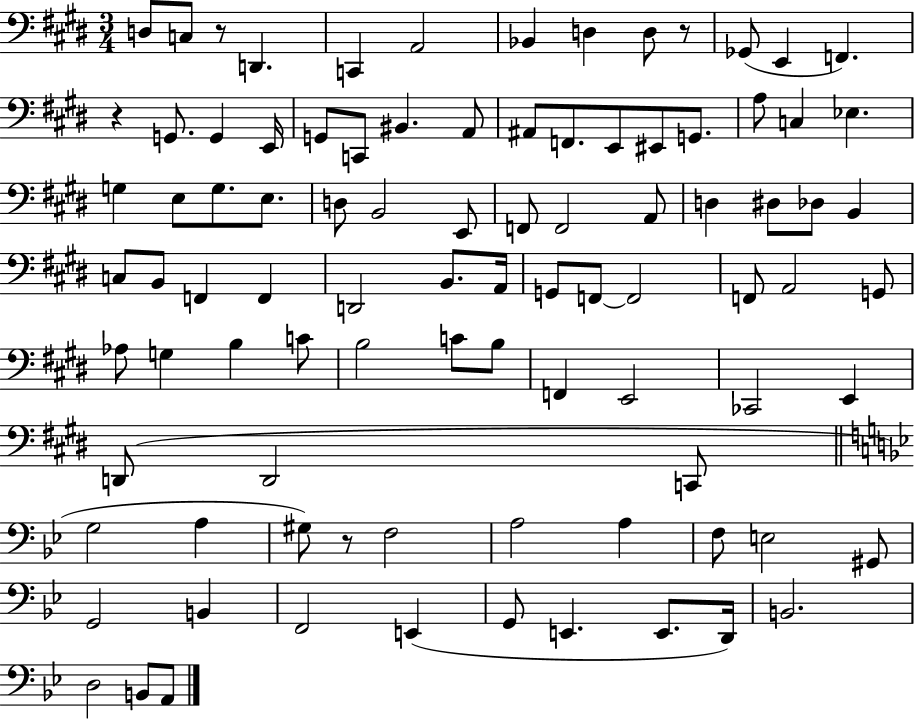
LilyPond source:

{
  \clef bass
  \numericTimeSignature
  \time 3/4
  \key e \major
  d8 c8 r8 d,4. | c,4 a,2 | bes,4 d4 d8 r8 | ges,8( e,4 f,4.) | \break r4 g,8. g,4 e,16 | g,8 c,8 bis,4. a,8 | ais,8 f,8. e,8 eis,8 g,8. | a8 c4 ees4. | \break g4 e8 g8. e8. | d8 b,2 e,8 | f,8 f,2 a,8 | d4 dis8 des8 b,4 | \break c8 b,8 f,4 f,4 | d,2 b,8. a,16 | g,8 f,8~ f,2 | f,8 a,2 g,8 | \break aes8 g4 b4 c'8 | b2 c'8 b8 | f,4 e,2 | ces,2 e,4 | \break d,8( d,2 c,8 | \bar "||" \break \key bes \major g2 a4 | gis8) r8 f2 | a2 a4 | f8 e2 gis,8 | \break g,2 b,4 | f,2 e,4( | g,8 e,4. e,8. d,16) | b,2. | \break d2 b,8 a,8 | \bar "|."
}